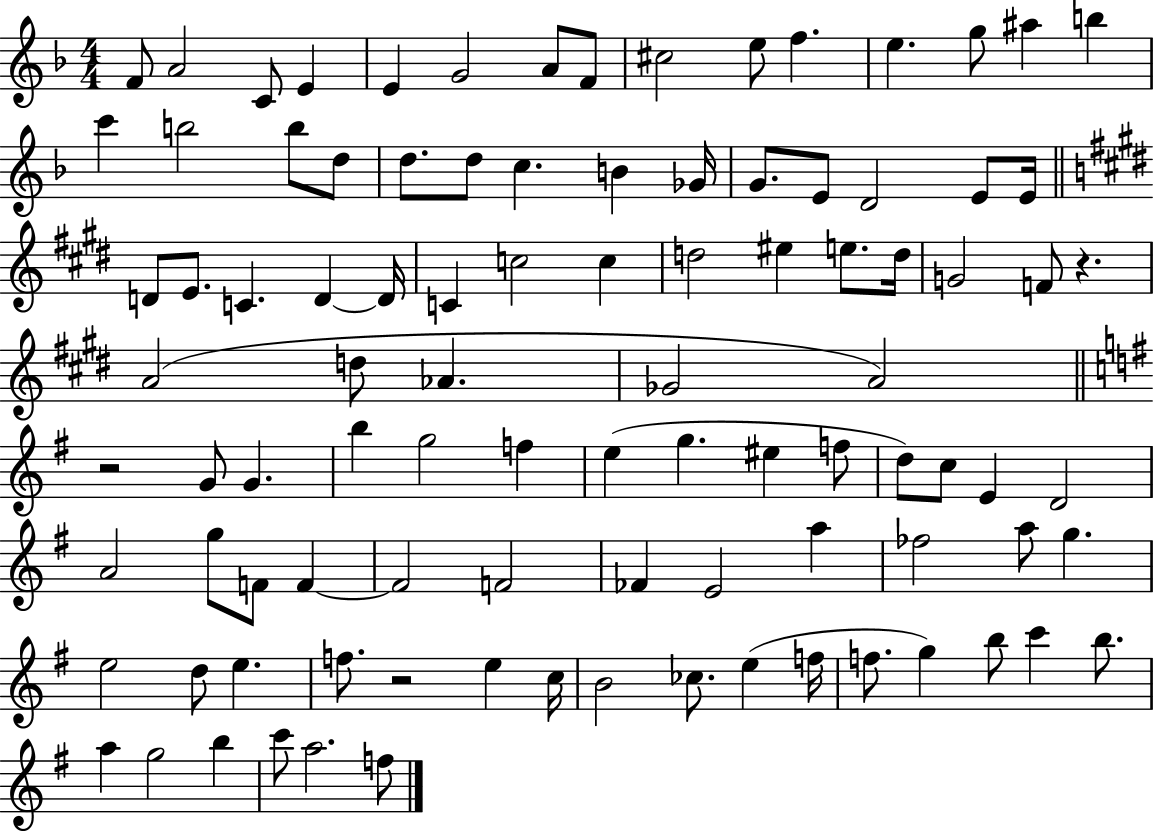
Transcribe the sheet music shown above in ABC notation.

X:1
T:
M:4/4
L:1/8
K:F
F A4 C E2 | E2 G4 A F | ^c4 e f3 | e3 g ^a2 =b2 |
c'2 =b4 =b d | d3/2 d c3 =B2 _G/2 | G3/2 E D4 E E/2 ||
K:E
=D E3/2 =C3 =D2- =D/2 | =C2 =c4 =c2 | =d4 ^e2 =e3/2 =d/2 | =G4 =F z3 |
(A4 =d _A3 | _G4 A4) ||
K:G
z4 G G3 | b2 g4 =f2 | (e2 g3 ^e2 =f | d) c E2 D4 |
A4 g =F =F2- | =F4 =F4 | _F2 E4 a2 | _f4 a g3 |
e4 d e3 | =f3/2 z4 e2 c/2 | B4 _c3/2 (e2 =f/2 | =f3/2 g2) b c'2 b3/2 |
a2 g4 b2 | c' a6 =f |]